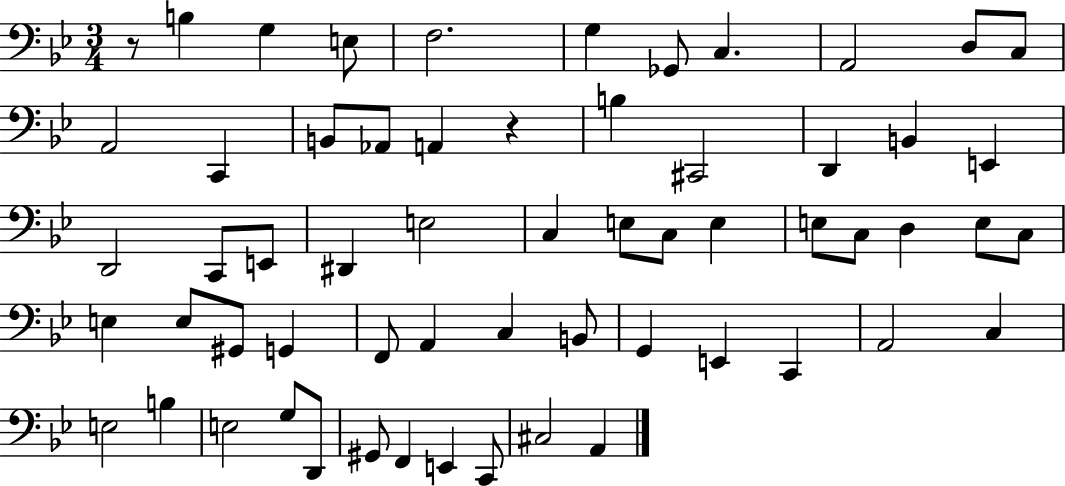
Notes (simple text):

R/e B3/q G3/q E3/e F3/h. G3/q Gb2/e C3/q. A2/h D3/e C3/e A2/h C2/q B2/e Ab2/e A2/q R/q B3/q C#2/h D2/q B2/q E2/q D2/h C2/e E2/e D#2/q E3/h C3/q E3/e C3/e E3/q E3/e C3/e D3/q E3/e C3/e E3/q E3/e G#2/e G2/q F2/e A2/q C3/q B2/e G2/q E2/q C2/q A2/h C3/q E3/h B3/q E3/h G3/e D2/e G#2/e F2/q E2/q C2/e C#3/h A2/q